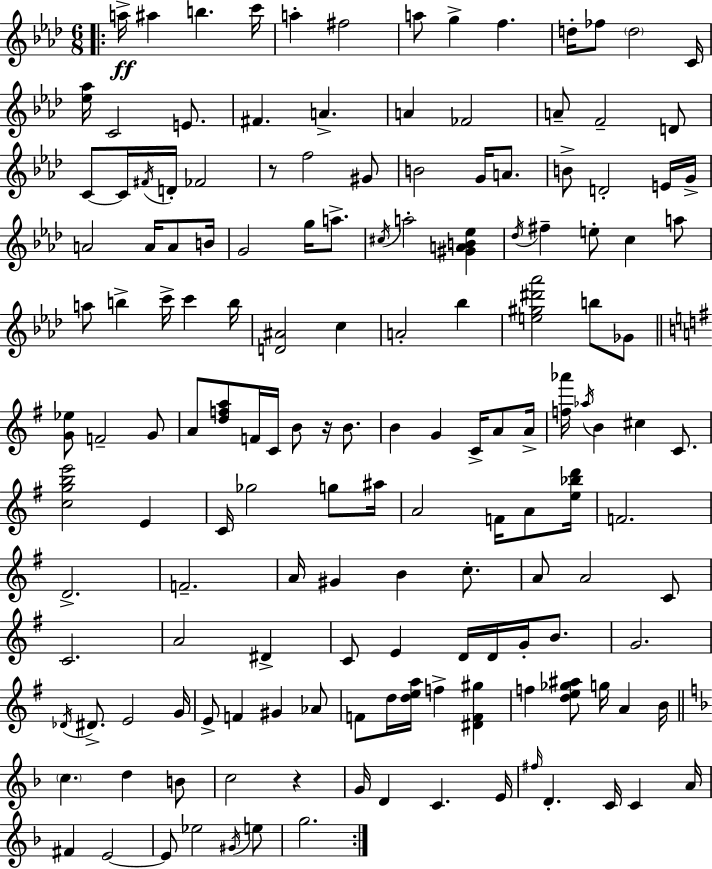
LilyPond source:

{
  \clef treble
  \numericTimeSignature
  \time 6/8
  \key aes \major
  \repeat volta 2 { \bar ".|:" a''16->\ff ais''4 b''4. c'''16 | a''4-. fis''2 | a''8 g''4-> f''4. | d''16-. fes''8 \parenthesize d''2 c'16 | \break <ees'' aes''>16 c'2 e'8. | fis'4. a'4.-> | a'4 fes'2 | a'8-- f'2-- d'8 | \break c'8~ c'16 \acciaccatura { fis'16 } d'16-. fes'2 | r8 f''2 gis'8 | b'2 g'16 a'8. | b'8-> d'2-. e'16 g'16-> | \break a'2 a'16 a'8 b'16 | g'2 g''16 a''8.-> | \acciaccatura { cis''16 } a''2-. <gis' a' b' ees''>4 | \acciaccatura { des''16 } fis''4-- e''8-. c''4 a''8 | \break a''8 b''4-> c'''16-> c'''4 b''16 | <d' ais'>2 c''4 | a'2-. bes''4 | <e'' gis'' dis''' aes'''>2 b''8 ges'8 | \break \bar "||" \break \key g \major <g' ees''>8 f'2-- g'8 | a'8 <d'' f'' a''>8 f'16 c'16 b'8 r16 b'8. | b'4 g'4 c'16-> a'8 a'16-> | <f'' aes'''>16 \acciaccatura { aes''16 } b'4 cis''4 c'8. | \break <c'' g'' b'' e'''>2 e'4 | c'16 ges''2 g''8 ais''16 | a'2 f'16 a'8 <e'' bes'' d'''>16 | f'2. | \break d'2.-> | f'2.-- | a'16 gis'4 b'4 c''8.-. | a'8 a'2 c'8 | \break c'2. | a'2 dis'4-> | c'8 e'4 d'16 d'16 g'16-. b'8. | g'2. | \break \acciaccatura { des'16 } dis'8.-> e'2 g'16 | e'8-> f'4 gis'4 aes'8 | f'8 d''16 <d'' e'' a''>16 f''4-> <dis' f' gis''>4 | f''4 <d'' e'' ges'' ais''>8 g''16 a'4 b'16 | \break \bar "||" \break \key f \major \parenthesize c''4. d''4 b'8 | c''2 r4 | g'16 d'4 c'4. e'16 | \grace { fis''16 } d'4.-. c'16 c'4 a'16 | \break fis'4 e'2~ | e'8 ees''2 \acciaccatura { gis'16 } e''8 | g''2. | }
}